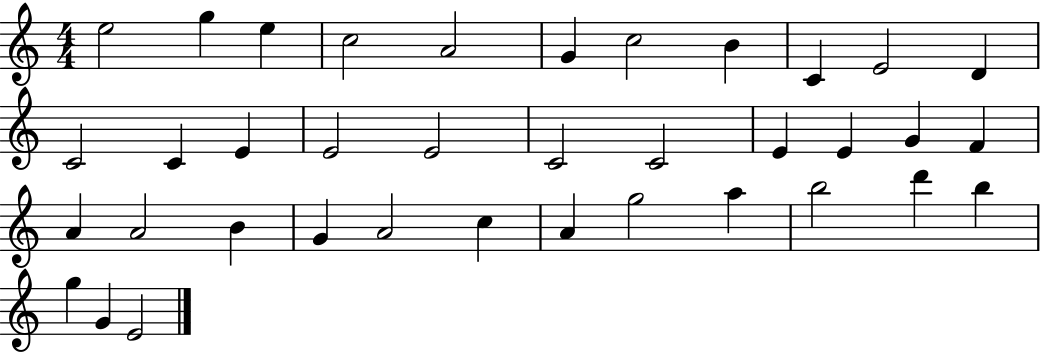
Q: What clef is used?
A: treble